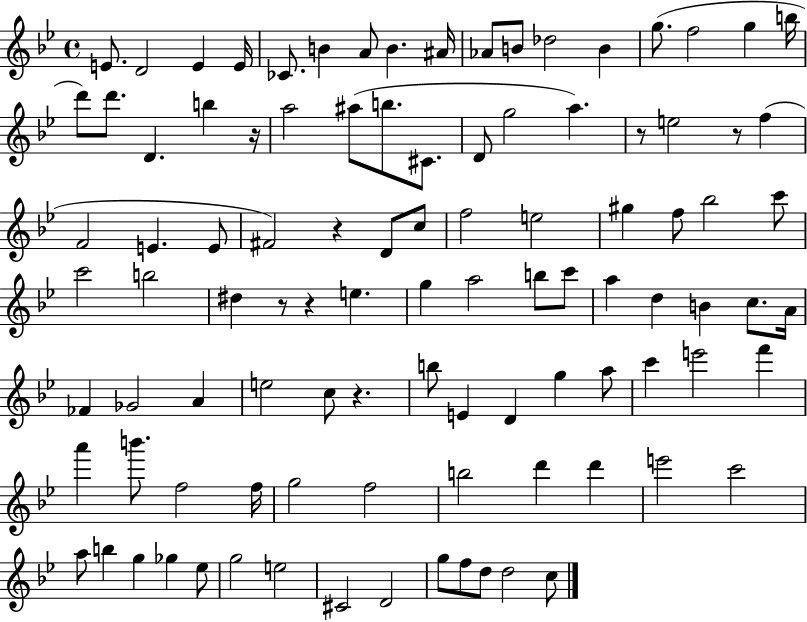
{
  \clef treble
  \time 4/4
  \defaultTimeSignature
  \key bes \major
  e'8. d'2 e'4 e'16 | ces'8. b'4 a'8 b'4. ais'16 | aes'8 b'8 des''2 b'4 | g''8.( f''2 g''4 b''16 | \break d'''8) d'''8. d'4. b''4 r16 | a''2 ais''8( b''8. cis'8. | d'8 g''2 a''4.) | r8 e''2 r8 f''4( | \break f'2 e'4. e'8 | fis'2) r4 d'8 c''8 | f''2 e''2 | gis''4 f''8 bes''2 c'''8 | \break c'''2 b''2 | dis''4 r8 r4 e''4. | g''4 a''2 b''8 c'''8 | a''4 d''4 b'4 c''8. a'16 | \break fes'4 ges'2 a'4 | e''2 c''8 r4. | b''8 e'4 d'4 g''4 a''8 | c'''4 e'''2 f'''4 | \break a'''4 b'''8. f''2 f''16 | g''2 f''2 | b''2 d'''4 d'''4 | e'''2 c'''2 | \break a''8 b''4 g''4 ges''4 ees''8 | g''2 e''2 | cis'2 d'2 | g''8 f''8 d''8 d''2 c''8 | \break \bar "|."
}